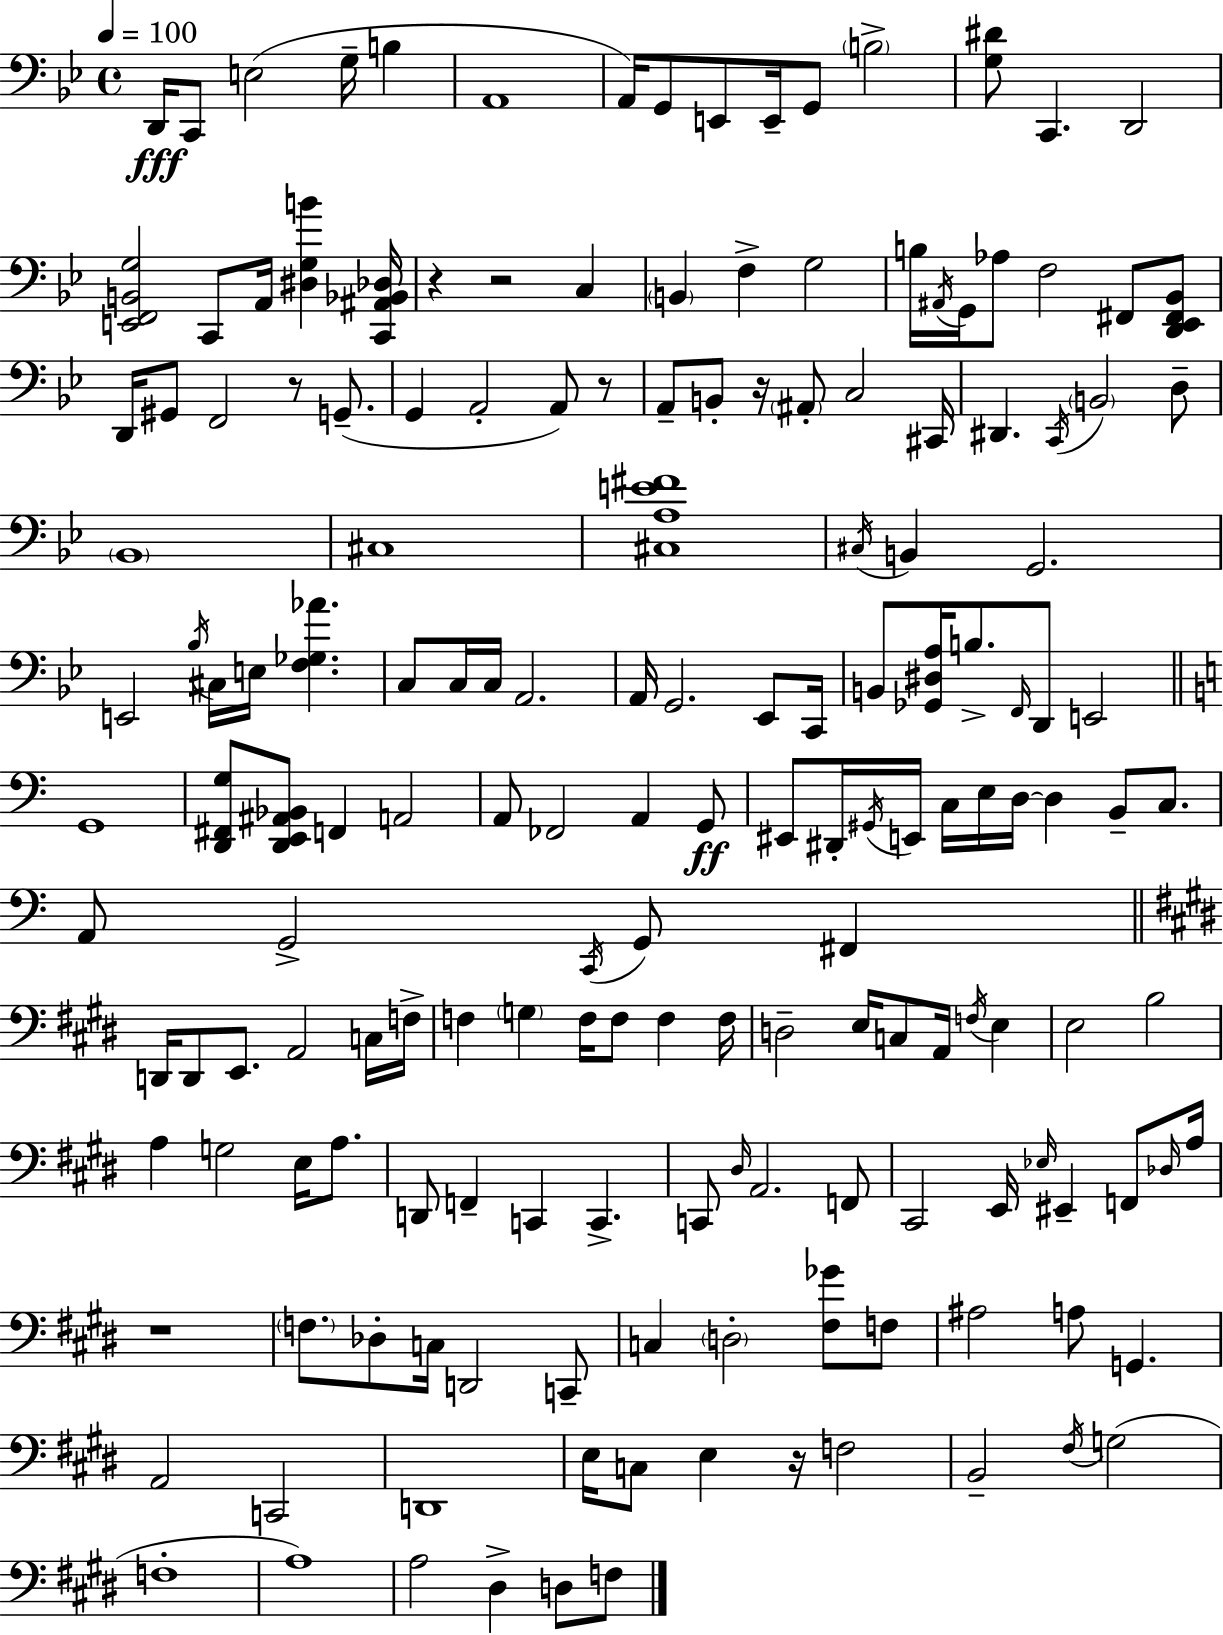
{
  \clef bass
  \time 4/4
  \defaultTimeSignature
  \key g \minor
  \tempo 4 = 100
  d,16\fff c,8 e2( g16-- b4 | a,1 | a,16) g,8 e,8 e,16-- g,8 \parenthesize b2-> | <g dis'>8 c,4. d,2 | \break <e, f, b, g>2 c,8 a,16 <dis g b'>4 <c, ais, bes, des>16 | r4 r2 c4 | \parenthesize b,4 f4-> g2 | b16 \acciaccatura { ais,16 } g,16 aes8 f2 fis,8 <d, ees, fis, bes,>8 | \break d,16 gis,8 f,2 r8 g,8.--( | g,4 a,2-. a,8) r8 | a,8-- b,8-. r16 \parenthesize ais,8-. c2 cis,16 | dis,4. \acciaccatura { c,16 } \parenthesize b,2 d8-- | \break \parenthesize bes,1 | cis1 | <cis a e' fis'>1 | \acciaccatura { cis16 } b,4 g,2. | \break e,2 \acciaccatura { bes16 } cis16 e16 <f ges aes'>4. | c8 c16 c16 a,2. | a,16 g,2. ees,8 c,16 | b,8 <ges, dis a>16 b8.-> \grace { f,16 } d,8 e,2 | \break \bar "||" \break \key c \major g,1 | <d, fis, g>8 <d, e, ais, bes,>8 f,4 a,2 | a,8 fes,2 a,4 g,8\ff | eis,8 dis,16-. \acciaccatura { gis,16 } e,16 c16 e16 d16~ d4 b,8-- c8. | \break a,8 g,2-> \acciaccatura { c,16 } g,8 fis,4 | \bar "||" \break \key e \major d,16 d,8 e,8. a,2 c16 f16-> | f4 \parenthesize g4 f16 f8 f4 f16 | d2-- e16 c8 a,16 \acciaccatura { f16 } e4 | e2 b2 | \break a4 g2 e16 a8. | d,8 f,4-- c,4 c,4.-> | c,8 \grace { dis16 } a,2. f,8 | cis,2 e,16 \grace { ees16 } eis,4-- f,8 \grace { des16 } a16 | \break r1 | \parenthesize f8. des8-. c16 d,2 c,8-- | c4 \parenthesize d2-. <fis ges'>8 f8 | ais2 a8 g,4. | \break a,2 c,2 | d,1 | e16 c8 e4 r16 f2 | b,2-- \acciaccatura { fis16 } g2( | \break f1-. | a1) | a2 dis4-> d8 f8 | \bar "|."
}